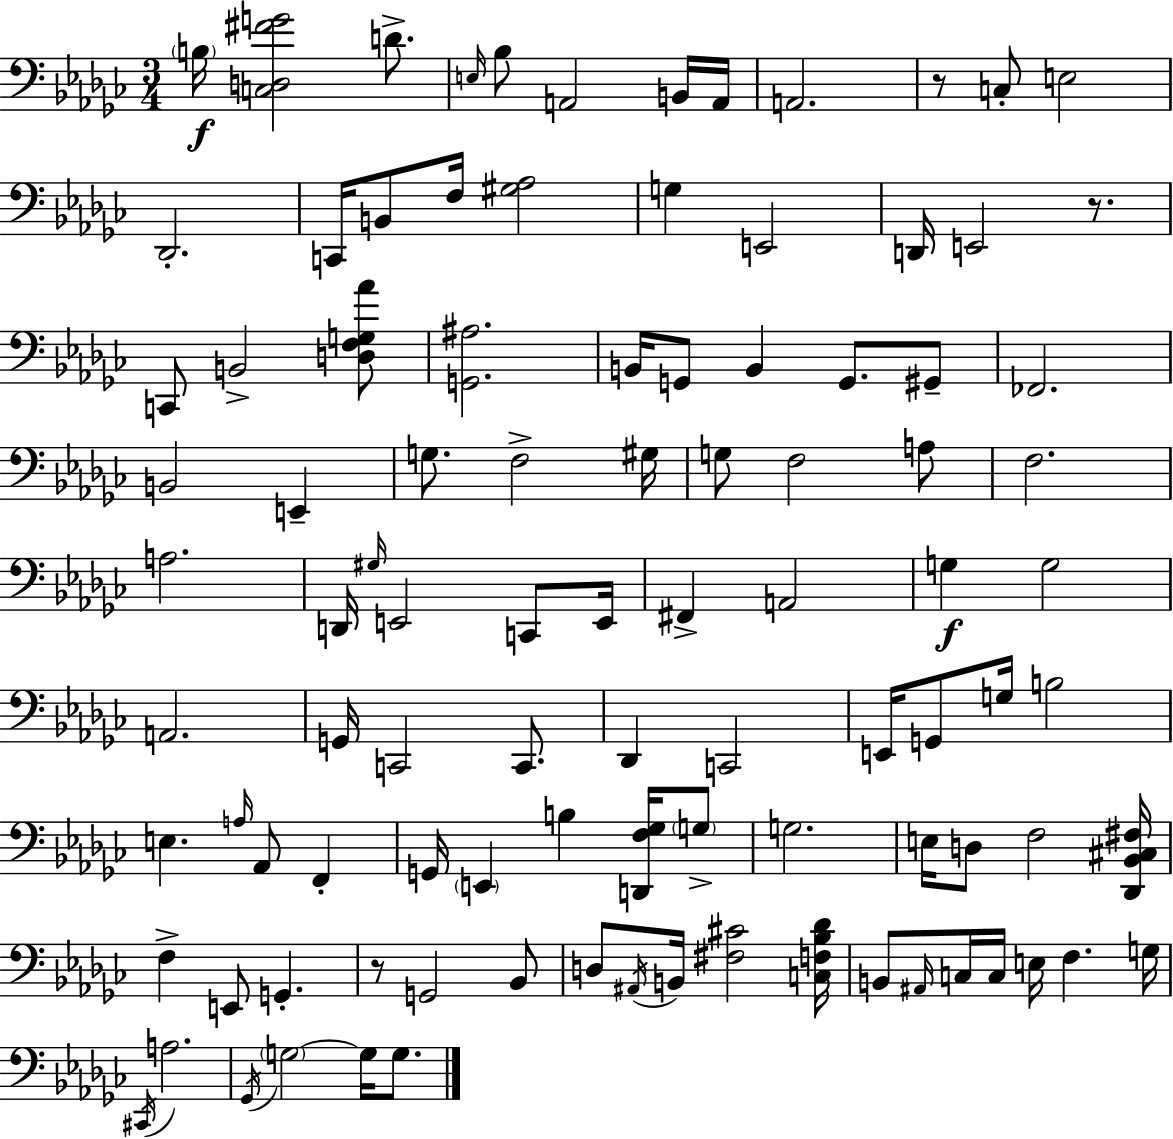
{
  \clef bass
  \numericTimeSignature
  \time 3/4
  \key ees \minor
  \parenthesize b16\f <c d fis' g'>2 d'8.-> | \grace { e16 } bes8 a,2 b,16 a,16 | a,2. | r8 c8-. e2 | \break des,2.-. | c,16 b,8 f16 <gis aes>2 | g4 e,2 | d,16 e,2 r8. | \break c,8 b,2-> <d f g aes'>8 | <g, ais>2. | b,16 g,8 b,4 g,8. gis,8-- | fes,2. | \break b,2 e,4-- | g8. f2-> gis16 | g8 f2 a8 | f2. | \break a2. | d,16 \grace { gis16 } e,2 c,8 e,16 | fis,4-> a,2 | g4\f g2 | \break a,2. | g,16 c,2 c,8. | des,4 c,2 | e,16 g,8 g16 b2 | \break e4. \grace { a16 } aes,8 f,4-. | g,16 \parenthesize e,4 b4 <d, f ges>16 \parenthesize g8-> | g2. | e16 d8 f2 <des, bes, cis fis>16 | \break f4-> e,8 g,4.-. | r8 g,2 bes,8 | d8 \acciaccatura { ais,16 } b,16 <fis cis'>2 <c f bes des'>16 | b,8 \grace { ais,16 } c16 c16 e16 f4. g16 | \break \acciaccatura { cis,16 } a2. | \acciaccatura { ges,16 } \parenthesize g2~ g16 g8. | \bar "|."
}